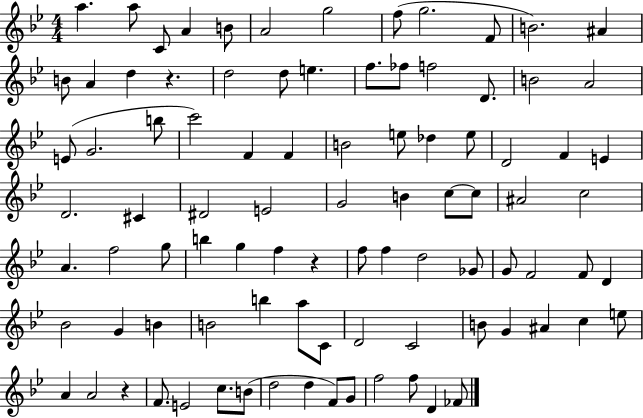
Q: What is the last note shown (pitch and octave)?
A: Fb4